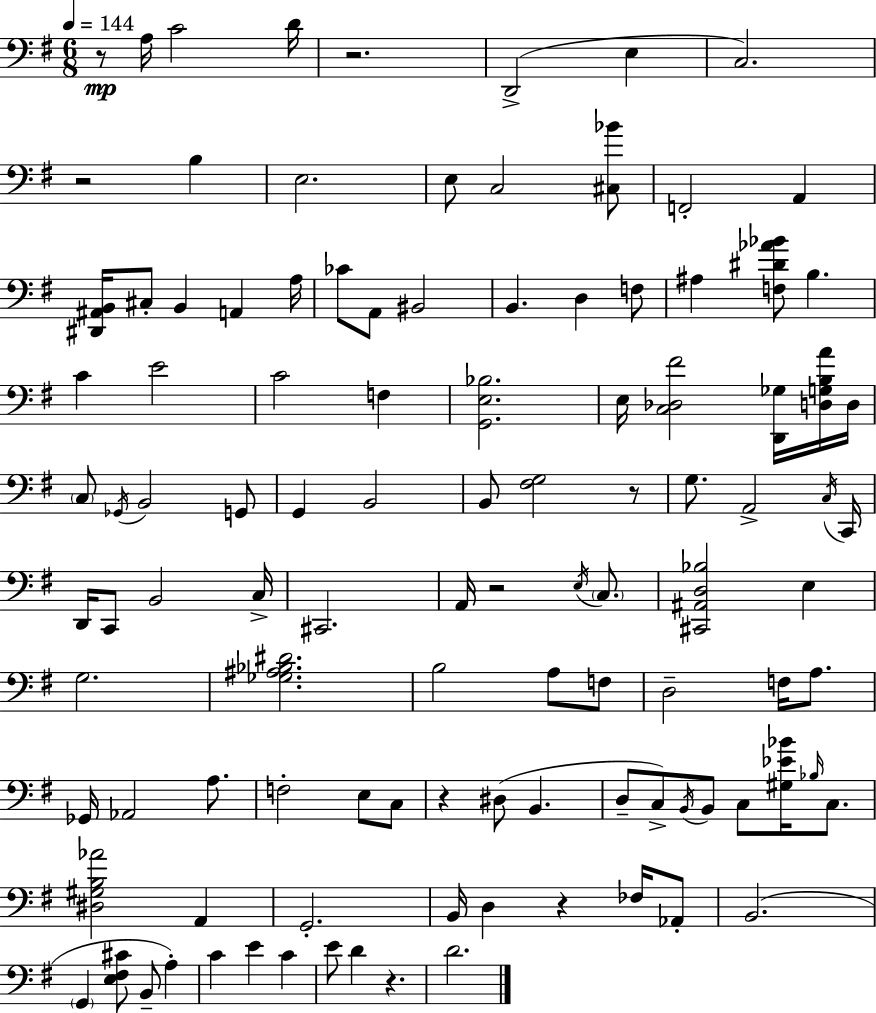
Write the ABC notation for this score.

X:1
T:
M:6/8
L:1/8
Q:1/4=144
K:Em clef=bass
!mp!z A,/2 C4 D/2 | z6 | (!accent!D,,4 E,2 | C,6) |
z4 B,2 | E,6 | E, C,4 [^C,_B] | .=F,,4 A,,2 |
[^D,,^A,,B,,]/2 .^C, B,,2 =A,,2 =A,/2 | _C A,, ^B,,4 | B,,3 D,2 =F, | ^A,2 [=F,^D_A_B] =B,3 |
C2 E4 | C4 =F,2 | [G,,E,_B,]6 | E,/2 [C,_D,F]4 [=D,,_G,]/2 [=D,=G,B,A]/2 =D,/2 |
C, {/_G,,/2} B,,4 =G,, | G,,2 B,,4 | B,, [F,G,]4 z | G,3/2 !accent!A,,4 {/C,/2} C,,/2 |
D,,/2 C,, B,,4 !accent!C,/2 | ^C,,6 | A,,/2 z4 {/E,/2} C,3/2 | [^C,,^A,,D,_B,]4 E,2 |
G,6 | [_G,^A,_B,^D]6 | B,4 A, =F, | !tenuto!D,4 =F,/2 A,3/2 |
_G,,/2 _A,,4 =A,3/2 | .=F,4 E, C, | z2 (^D, B,,3 | !tenuto!D, !accent!C,) {/B,,/2} B,, C, [^G,_E_B]/2 {_B,/2} C,3/2 |
[^D,^G,B,_A]4 =A,,2 | .G,,6 | B,,/2 D,2 z2 _F,/2 ._A,, | (B,,6 |
G,,2 [E,F,^C] !tenuto!B,, .A,2) | C2 E2 C2 | E D2 z3 | D6 |]